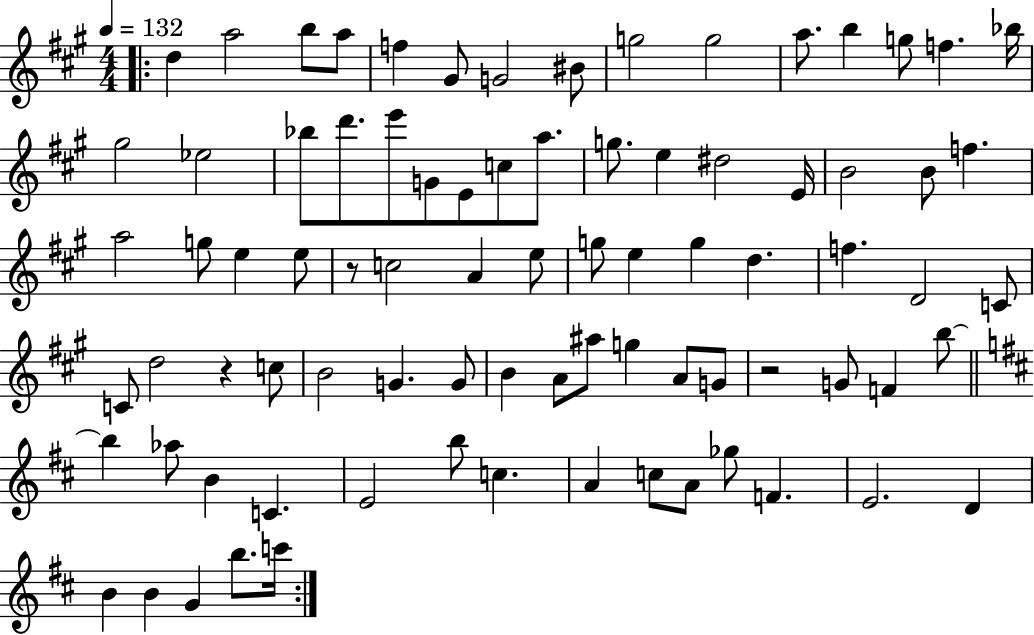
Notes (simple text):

D5/q A5/h B5/e A5/e F5/q G#4/e G4/h B#4/e G5/h G5/h A5/e. B5/q G5/e F5/q. Bb5/s G#5/h Eb5/h Bb5/e D6/e. E6/e G4/e E4/e C5/e A5/e. G5/e. E5/q D#5/h E4/s B4/h B4/e F5/q. A5/h G5/e E5/q E5/e R/e C5/h A4/q E5/e G5/e E5/q G5/q D5/q. F5/q. D4/h C4/e C4/e D5/h R/q C5/e B4/h G4/q. G4/e B4/q A4/e A#5/e G5/q A4/e G4/e R/h G4/e F4/q B5/e B5/q Ab5/e B4/q C4/q. E4/h B5/e C5/q. A4/q C5/e A4/e Gb5/e F4/q. E4/h. D4/q B4/q B4/q G4/q B5/e. C6/s